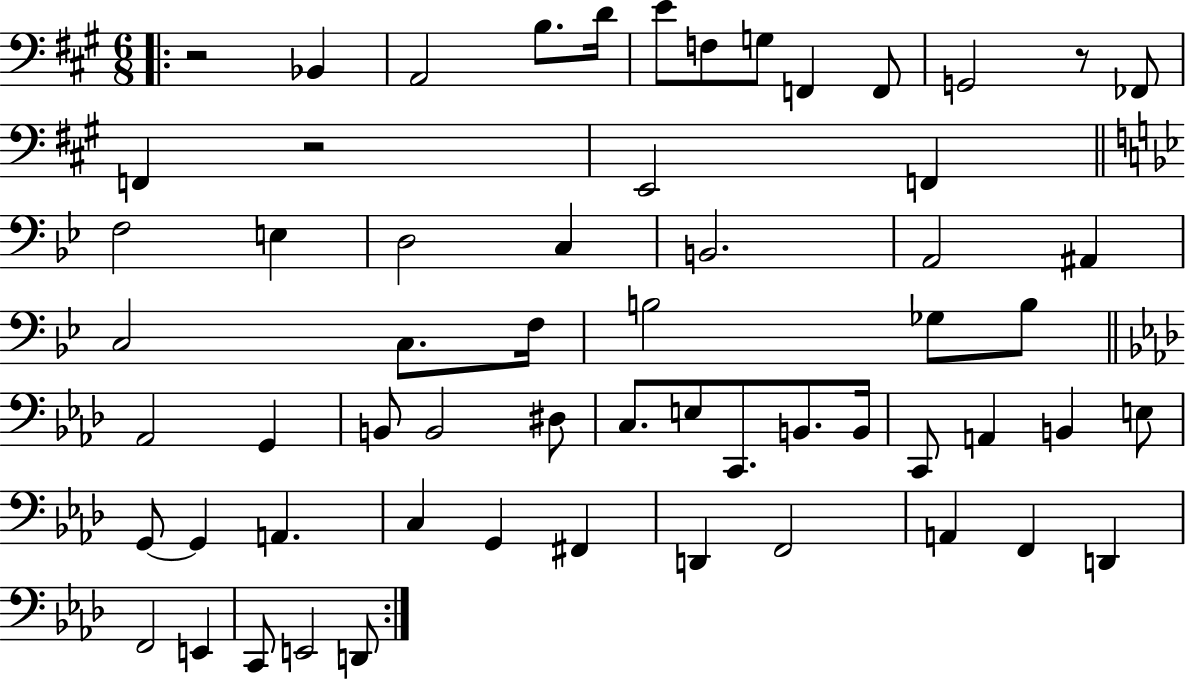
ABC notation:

X:1
T:
M:6/8
L:1/8
K:A clef=bass
|: z4 _B,,2 | A,,4 B,3/2 D/2 | E =F, =G, =F,,2 =F,, | =G,,4 z _F,, |
=F,,2 z4 | E,,4 =F,,2 ||
K:Gm clef=bass
F,4 =E,2 | D,4 C,2 | =B,,6 | A,,4 ^A,,2 |
C,4 C,3/2 F,/2 | =B,4 _G, =B, ||
K:Fm clef=bass
A,,4 G,,2 | =B,, =B,,4 ^D, | C,3/2 =E, C,,3/2 =B,,3/2 =B,,/2 | C,, =A,,2 =B,,2 =E, |
G,,- G,,2 =A,,3 | C,2 G,,2 ^F,,2 | =D,,2 F,,4 | =A,,2 F,,2 =D,,2 |
F,,4 =E,,2 | C,, =E,,4 =D,, :|